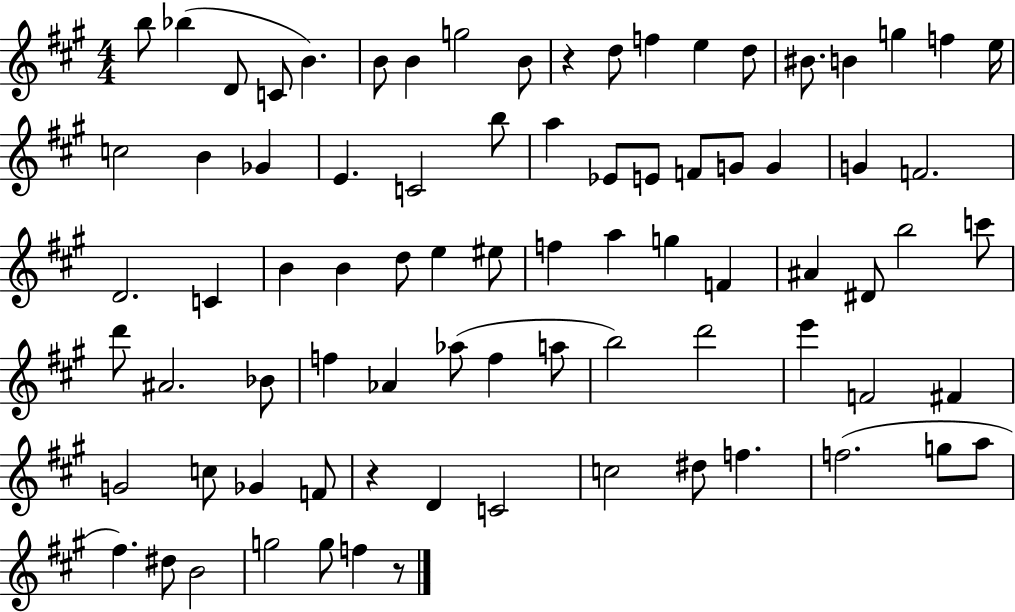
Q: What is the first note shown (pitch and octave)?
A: B5